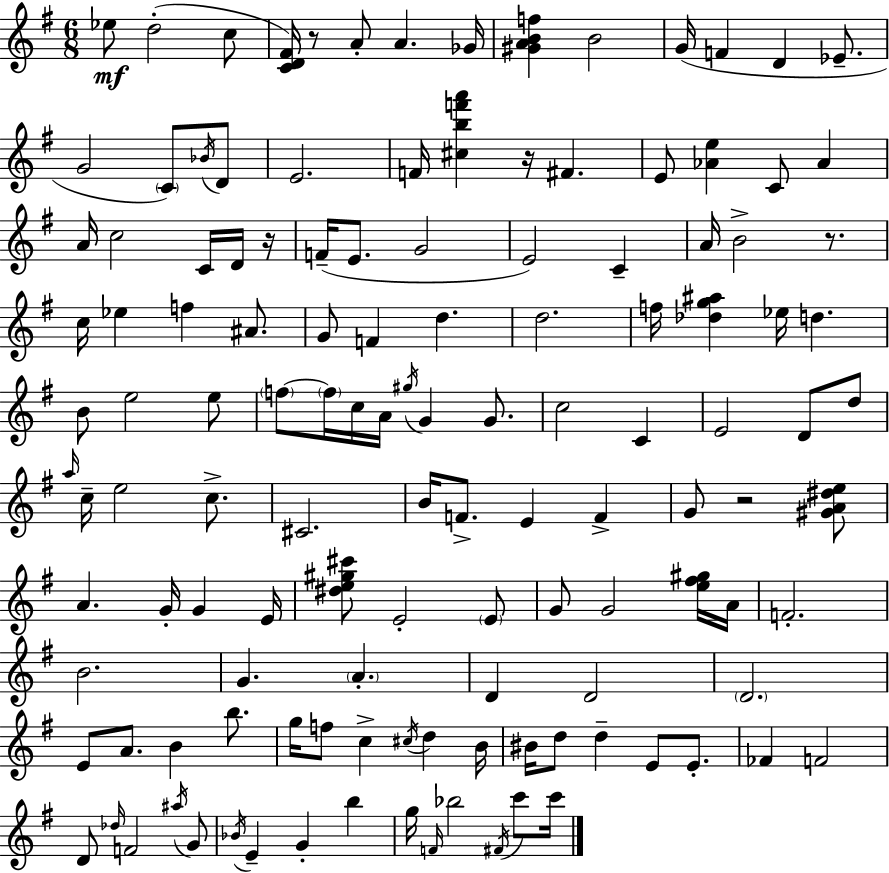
X:1
T:
M:6/8
L:1/8
K:Em
!mf!_e (.d4 c | [CDF]/2) z .A A3 _G/2 | [^GAB=f]2 B4 | (G/2 =F2 D2 !tenuto!_E3/2 |
G4 C) {/_B/2} D | E6 | =F/2 [^cb=f'a']2 z/2 ^F3 | E [_Ae]2 C _A2 |
A/2 c4 C/2 D/2 z/2 | (!tenuto!=F/2 E3/2 G4 | E4) !tenuto!C2 | A/2 !accent!B4 z3/2 |
c/2 _e2 =f2 ^A3/2 | G =F2 d3 | d6 | =f/2 [_dg^a]2 _e/2 =d3 |
B e4 e | =f- =f/2 c/2 A/2 {/^g/2} =G2 =G3/2 | c4 C2 | E4 D d |
{a/2} !tenuto!c/2 e4 !accent!c3/2 | ^C6 | B/2 !accent!=F3/2 E2 !accent!=F2 | G z4 [^GA^de] |
A3 .G/2 G2 E/2 | [^de^g^c'] .E4 E | G G4 [ef^g]/2 A/2 | .=F6 |
B6 | G3 .A3 | D2 D4 | D6 |
E A3/2 B2 b3/2 | g/2 =f !accent!c2 {/^c/2} d2 B/2 | ^B/2 d !tenuto!d2 E .E3/2 | _F2 =F4 |
D {_d/2} =F4 {/^a/2} G | {/_B/2} !tenuto!E2 .G2 =b2 | g/2 {=F/2} _b4 {/^F/2} c' c'/2 |]